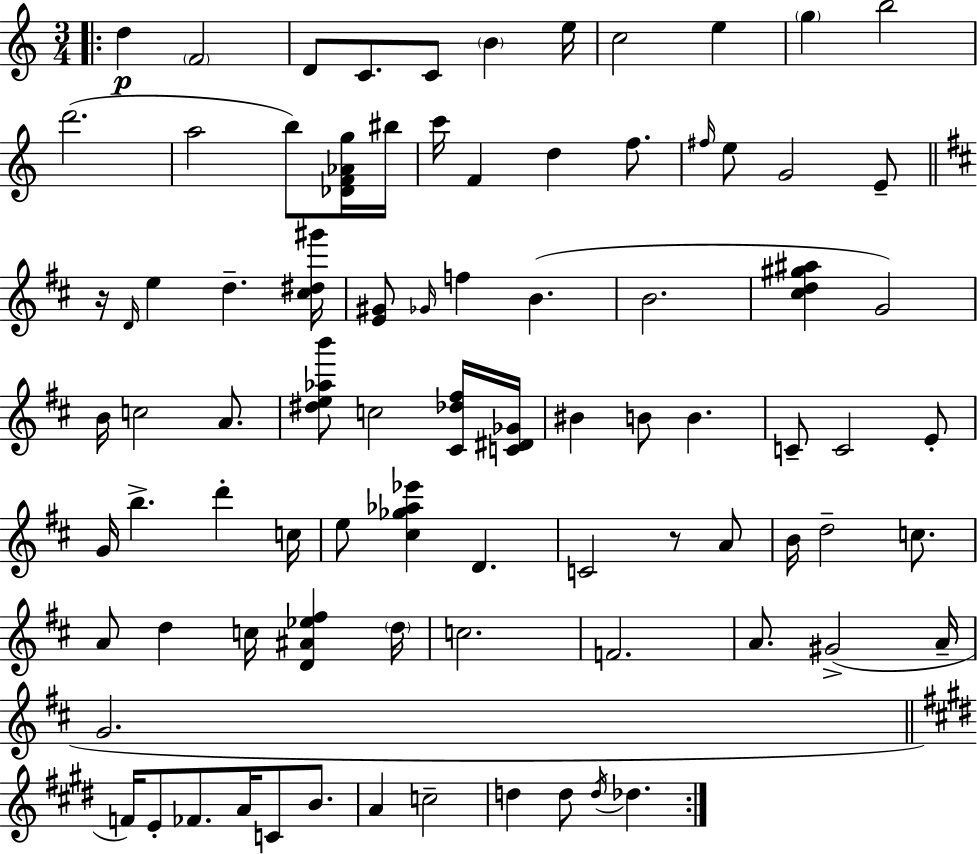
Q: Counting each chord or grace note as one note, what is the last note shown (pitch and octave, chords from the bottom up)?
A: Db5